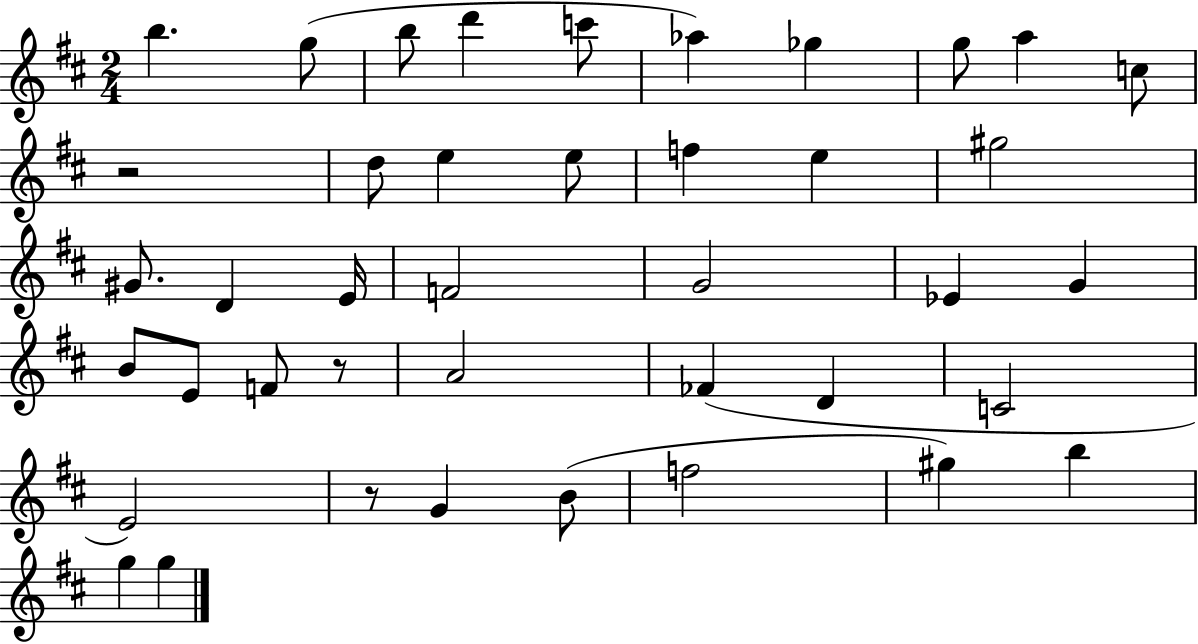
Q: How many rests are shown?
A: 3